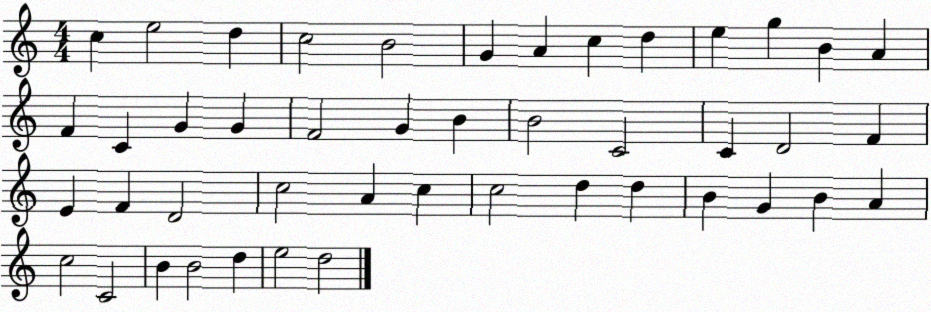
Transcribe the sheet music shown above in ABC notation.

X:1
T:
M:4/4
L:1/8
K:C
c2 e4 d2 | c4 B4 | G2 A2 c2 d2 | e2 g2 B2 A2 |
F2 C2 G2 G2 | F4 G2 B2 | B4 C4 | C2 D4 F2 |
E2 F2 D4 | c4 A2 c2 | c4 d2 d2 | B2 G2 B2 A2 |
c4 C4 | B2 B4 d2 | e4 d4 |]